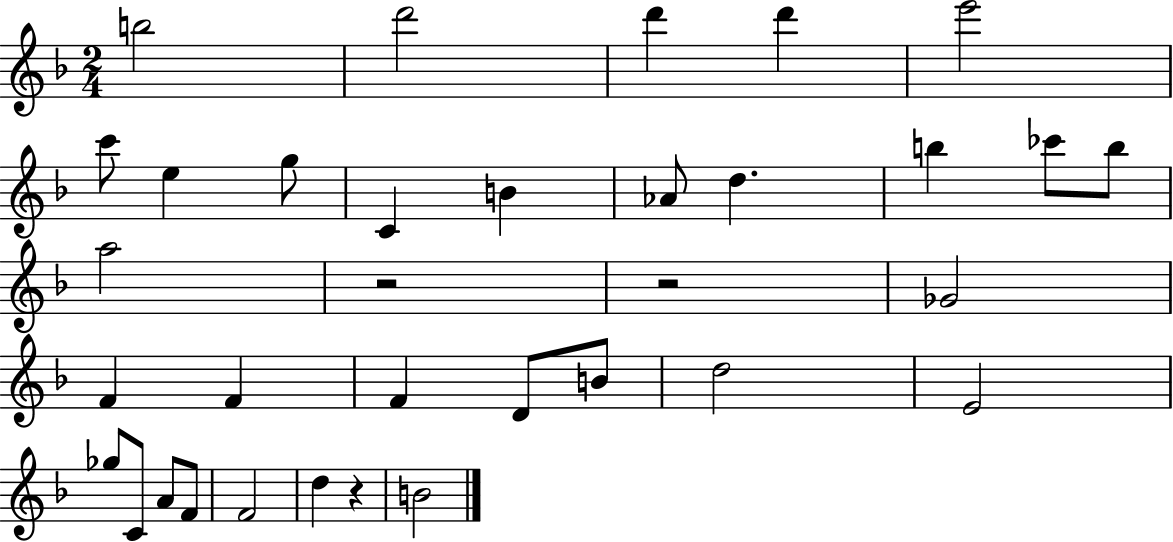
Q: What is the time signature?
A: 2/4